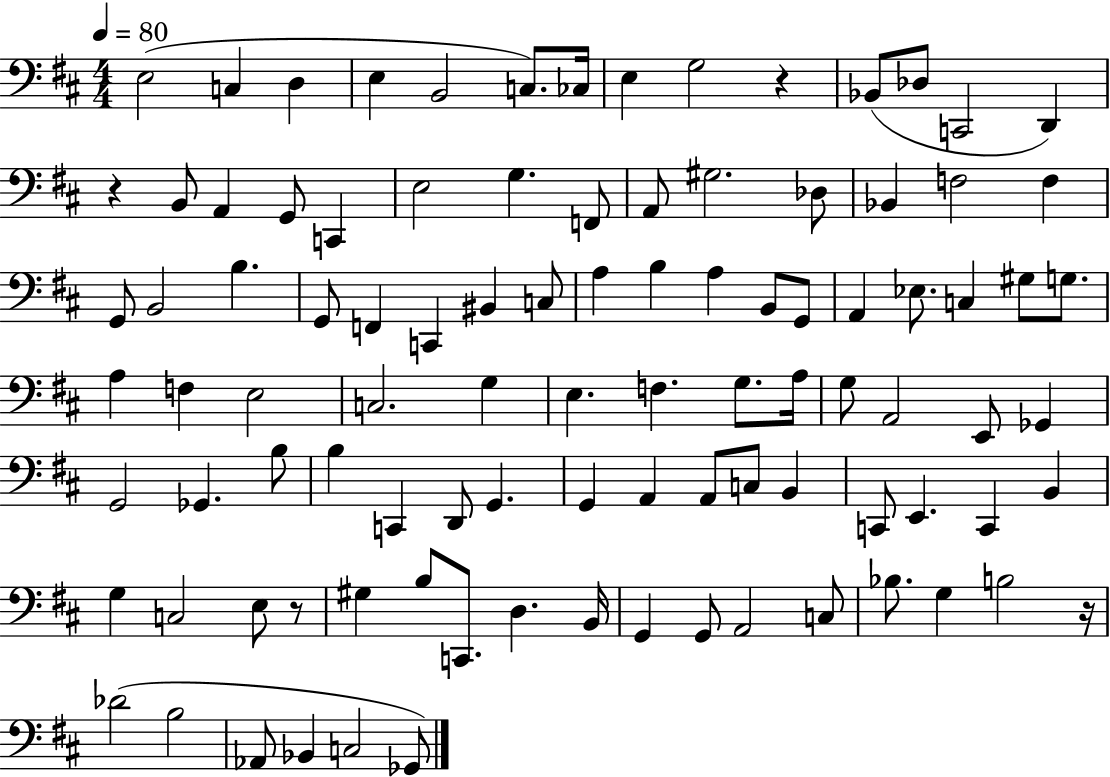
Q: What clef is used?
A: bass